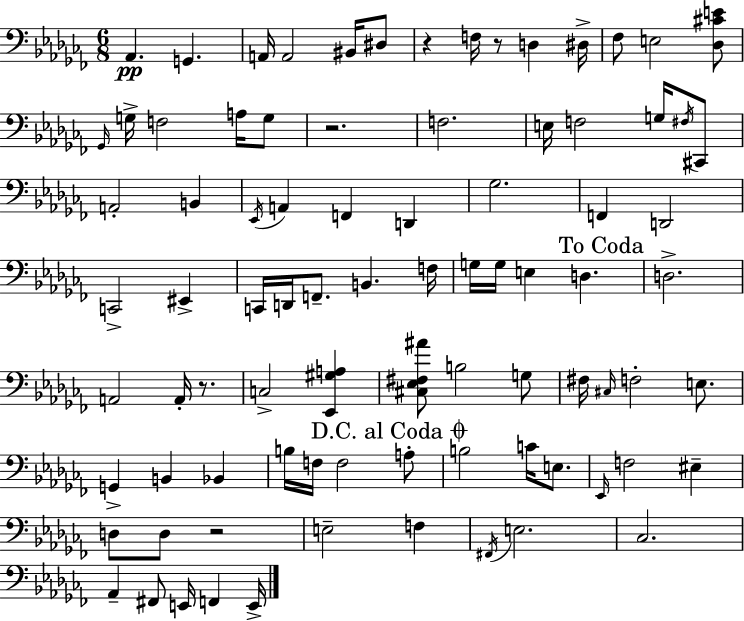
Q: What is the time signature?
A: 6/8